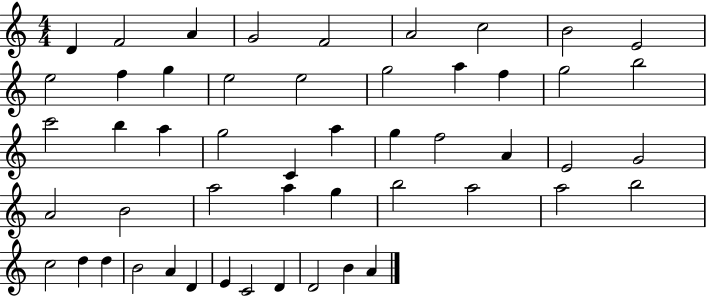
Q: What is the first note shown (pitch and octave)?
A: D4